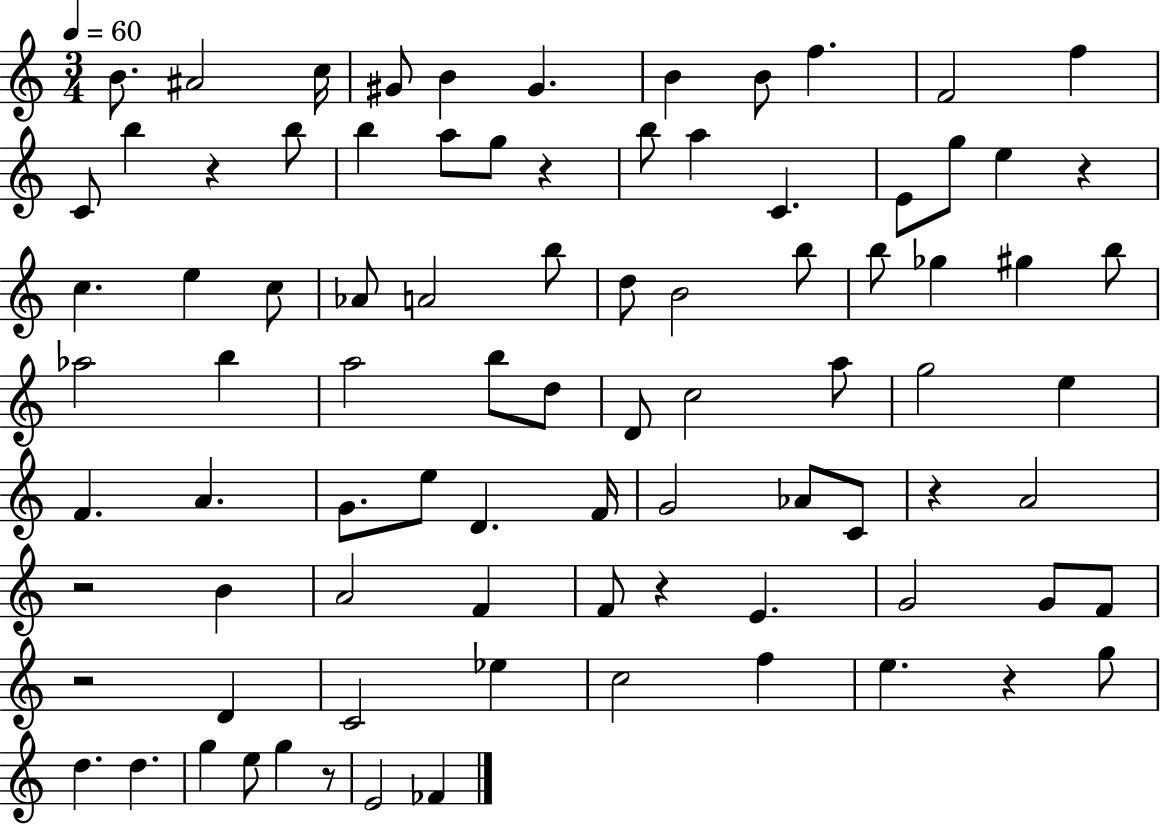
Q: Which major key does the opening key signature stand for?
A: C major